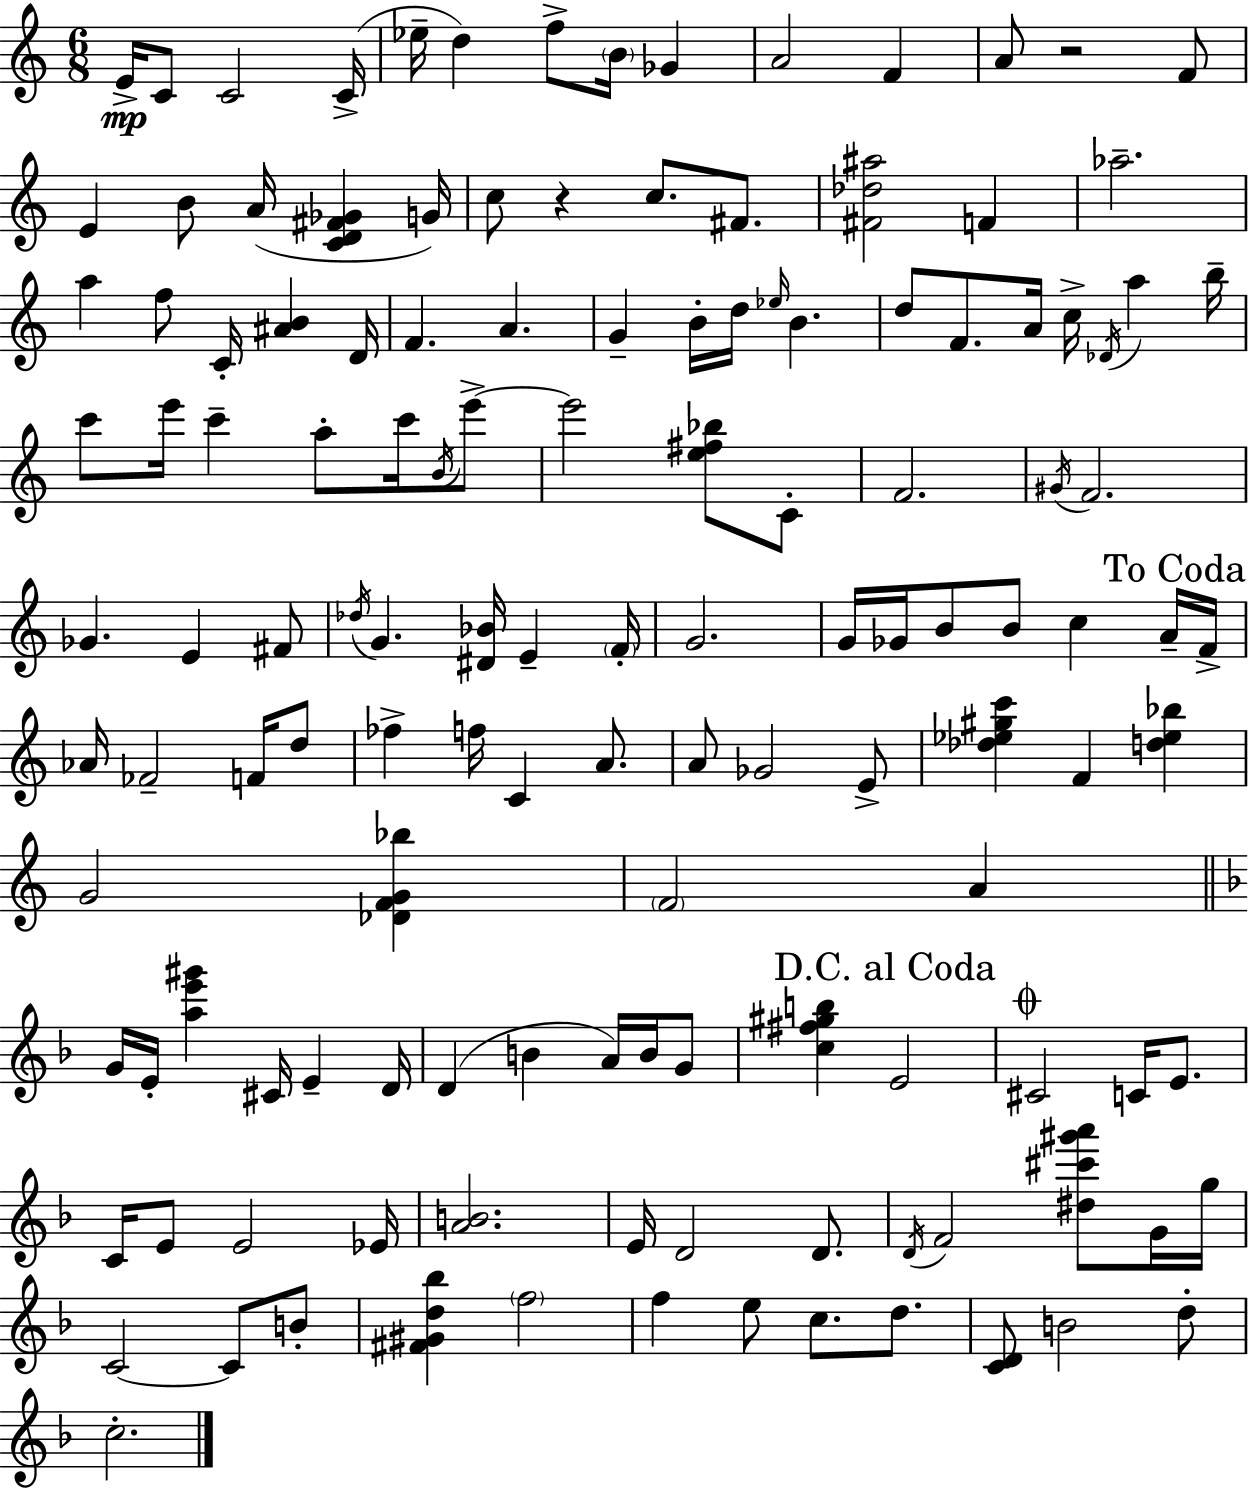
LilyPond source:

{
  \clef treble
  \numericTimeSignature
  \time 6/8
  \key a \minor
  e'16->\mp c'8 c'2 c'16->( | ees''16-- d''4) f''8-> \parenthesize b'16 ges'4 | a'2 f'4 | a'8 r2 f'8 | \break e'4 b'8 a'16( <c' d' fis' ges'>4 g'16) | c''8 r4 c''8. fis'8. | <fis' des'' ais''>2 f'4 | aes''2.-- | \break a''4 f''8 c'16-. <ais' b'>4 d'16 | f'4. a'4. | g'4-- b'16-. d''16 \grace { ees''16 } b'4. | d''8 f'8. a'16 c''16-> \acciaccatura { des'16 } a''4 b''16-- | \break c'''8 e'''16 c'''4-- a''8-. c'''16 \acciaccatura { b'16 } e'''8->~ | e'''2 <e'' fis'' bes''>8 c'8-. | f'2. | \acciaccatura { gis'16 } f'2. | \break ges'4. e'4 fis'8 | \acciaccatura { des''16 } g'4. <dis' bes'>16 e'4-- \parenthesize f'16-. | g'2. | g'16 ges'16 b'8 b'8 c''4 a'16-- f'16-> | \break \once \override Score.RehearsalMark.break-visibility = #begin-of-line-invisible \once \override Score.RehearsalMark.self-alignment-X = #RIGHT \mark "To Coda" aes'16 fes'2-- f'16 d''8 | fes''4-> f''16 c'4 a'8. | a'8 ges'2 e'8-> | <des'' ees'' gis'' c'''>4 f'4 <d'' ees'' bes''>4 | \break g'2 <des' f' g' bes''>4 | \parenthesize f'2 a'4 | \bar "||" \break \key d \minor g'16 e'16-. <a'' e''' gis'''>4 cis'16 e'4-- d'16 | d'4( b'4 a'16) b'16 g'8 | <c'' fis'' gis'' b''>4 e'2 | \once \override Score.RehearsalMark.break-visibility = #begin-of-line-invisible \once \override Score.RehearsalMark.self-alignment-X = #RIGHT \mark "D.C. al Coda" <>^\markup { \musicglyph "scripts.coda" } cis'2 c'16 e'8. | \break c'16 e'8 e'2 ees'16 | <a' b'>2. | e'16 d'2 d'8. | \acciaccatura { d'16 } f'2 <dis'' cis''' gis''' a'''>8 g'16 g''16 | \break c'2~ c'8 b'8-. | <fis' gis' d'' bes''>4 \parenthesize f''2 | f''4 e''8 c''8. d''8. | <c' d'>8 b'2 d''8-. | \break c''2.-. | \bar "|."
}